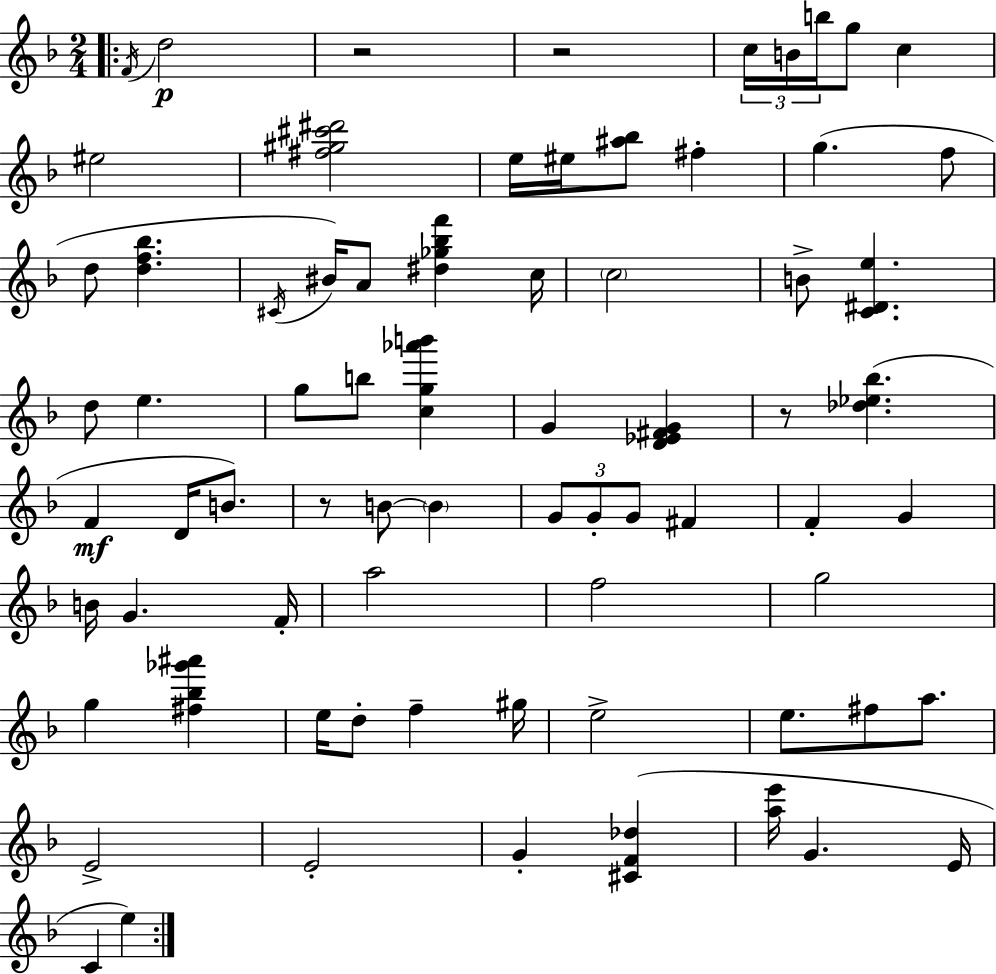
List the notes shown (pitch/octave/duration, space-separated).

{F4/s} D5/h R/h R/h 3(C5/s B4/s B5/s) G5/e C5/q E#5/h [F#5,G#5,C#6,D#6]/h E5/s E#5/s [A#5,Bb5]/e F#5/q G5/q. F5/e D5/e [D5,F5,Bb5]/q. {C#4/s} B#4/s A4/e [D#5,Gb5,Bb5,F6]/q C5/s C5/h B4/e [C4,D#4,E5]/q. D5/e E5/q. G5/e B5/e [C5,G5,Ab6,B6]/q G4/q [D4,Eb4,F#4,G4]/q R/e [Db5,Eb5,Bb5]/q. F4/q D4/s B4/e. R/e B4/e B4/q 3(G4/e G4/e G4/e) F#4/q F4/q G4/q B4/s G4/q. F4/s A5/h F5/h G5/h G5/q [F#5,Bb5,Gb6,A#6]/q E5/s D5/e F5/q G#5/s E5/h E5/e. F#5/e A5/e. E4/h E4/h G4/q [C#4,F4,Db5]/q [A5,E6]/s G4/q. E4/s C4/q E5/q